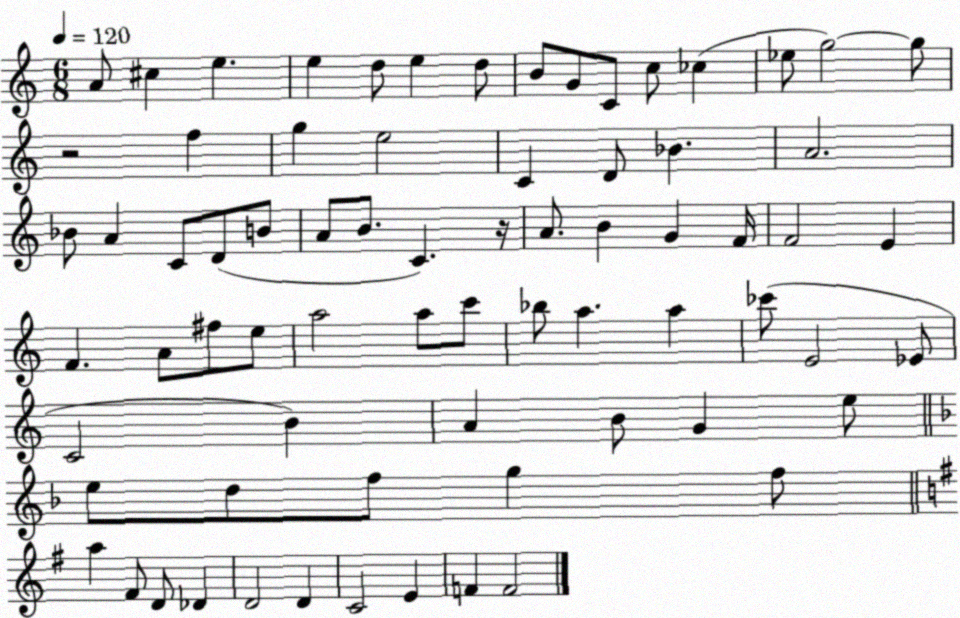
X:1
T:
M:6/8
L:1/8
Q:1/4=120
K:C
A ^c2 e3 | e2 d e2 d | B G C c (_c2 | _e g4-) g |
z4 f2 | g2 e4 | C2 D _B3 | A6 |
_B A2 C (D =B | A B3/2 C3) z/2 | A3/2 B2 G2 F/2 | F4 E2 |
F3 A ^f e | a4 a c' | _b a3 a2 | (_c' E4 _E |
C4 B2) | A2 B G2 e ||
K:Dm
e d f g2 f ||
K:G
a2 F D _D2 | D4 D2 | C4 E2 | =F2 =F4 |]